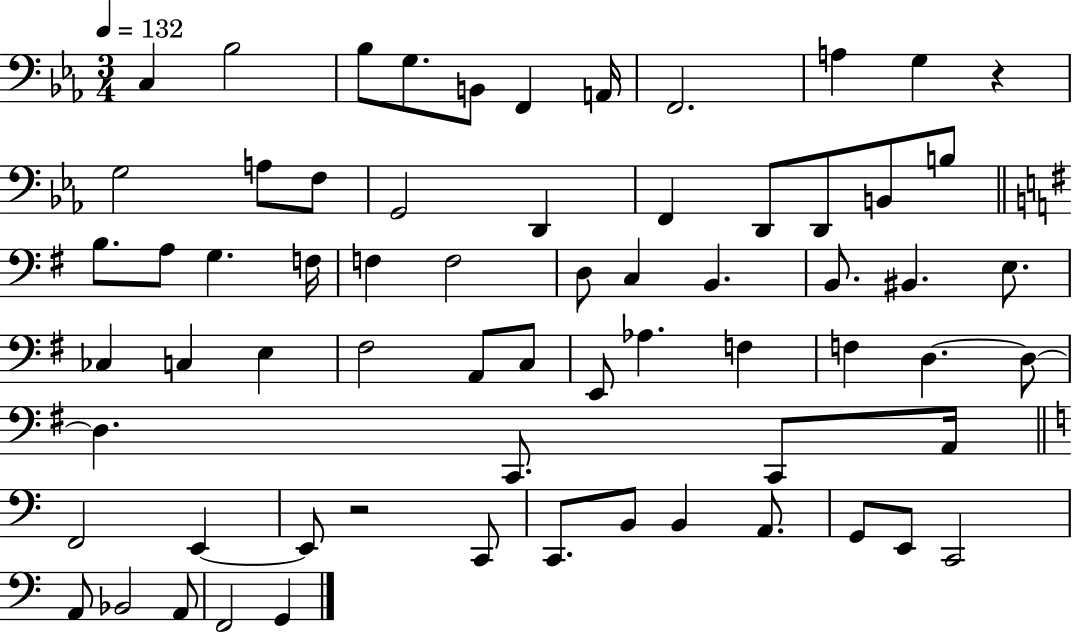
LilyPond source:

{
  \clef bass
  \numericTimeSignature
  \time 3/4
  \key ees \major
  \tempo 4 = 132
  c4 bes2 | bes8 g8. b,8 f,4 a,16 | f,2. | a4 g4 r4 | \break g2 a8 f8 | g,2 d,4 | f,4 d,8 d,8 b,8 b8 | \bar "||" \break \key e \minor b8. a8 g4. f16 | f4 f2 | d8 c4 b,4. | b,8. bis,4. e8. | \break ces4 c4 e4 | fis2 a,8 c8 | e,8 aes4. f4 | f4 d4.~ d8~ | \break d4. c,8. c,8 a,16 | \bar "||" \break \key a \minor f,2 e,4~ | e,8 r2 c,8 | c,8. b,8 b,4 a,8. | g,8 e,8 c,2 | \break a,8 bes,2 a,8 | f,2 g,4 | \bar "|."
}